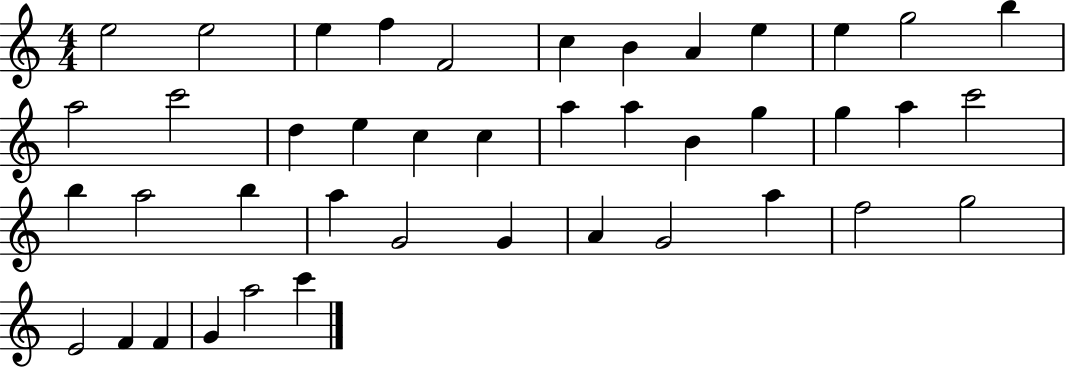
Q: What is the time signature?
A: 4/4